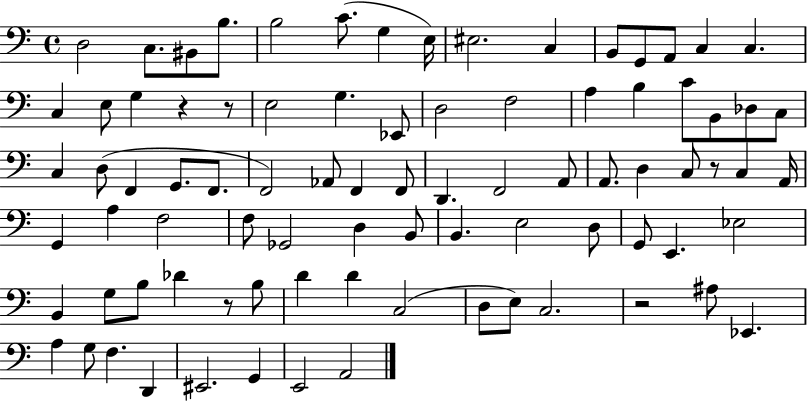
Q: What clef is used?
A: bass